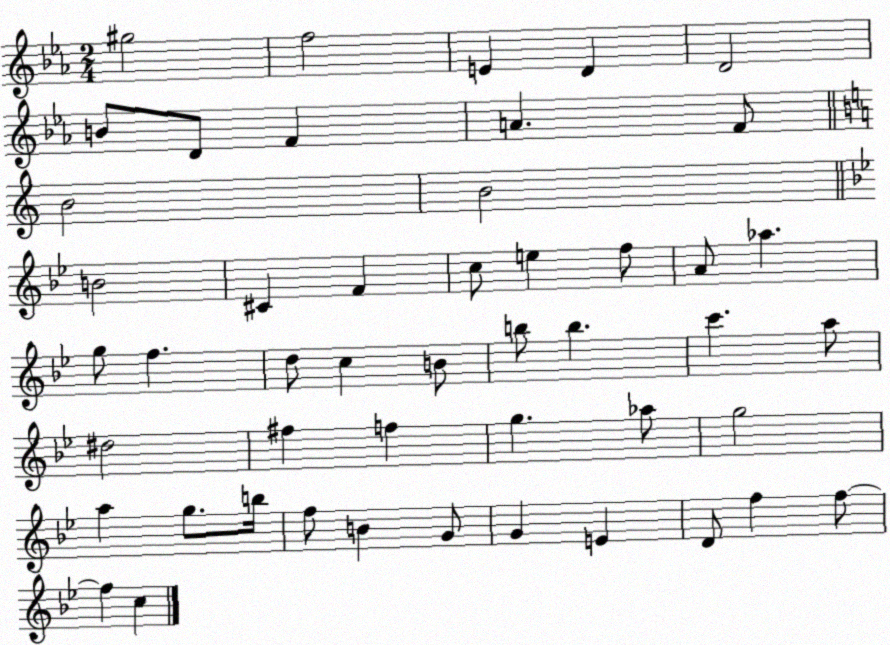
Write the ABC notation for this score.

X:1
T:
M:2/4
L:1/8
K:Eb
^g4 | f4 | =E2 D2 | D4 |
=B D F2 | =A3 F ||
K:C
B4 | B4 ||
K:Bb
=B4 | ^C2 F2 | c =e2 f | A _a3 |
g f3 | d c2 =B | =b =b3 | c'3 a |
^d4 | ^f2 =f2 | g3 _a | g4 |
a2 g3/2 =b/2 | f =B2 G | G2 =E2 | D f2 f- |
f2 c2 |]